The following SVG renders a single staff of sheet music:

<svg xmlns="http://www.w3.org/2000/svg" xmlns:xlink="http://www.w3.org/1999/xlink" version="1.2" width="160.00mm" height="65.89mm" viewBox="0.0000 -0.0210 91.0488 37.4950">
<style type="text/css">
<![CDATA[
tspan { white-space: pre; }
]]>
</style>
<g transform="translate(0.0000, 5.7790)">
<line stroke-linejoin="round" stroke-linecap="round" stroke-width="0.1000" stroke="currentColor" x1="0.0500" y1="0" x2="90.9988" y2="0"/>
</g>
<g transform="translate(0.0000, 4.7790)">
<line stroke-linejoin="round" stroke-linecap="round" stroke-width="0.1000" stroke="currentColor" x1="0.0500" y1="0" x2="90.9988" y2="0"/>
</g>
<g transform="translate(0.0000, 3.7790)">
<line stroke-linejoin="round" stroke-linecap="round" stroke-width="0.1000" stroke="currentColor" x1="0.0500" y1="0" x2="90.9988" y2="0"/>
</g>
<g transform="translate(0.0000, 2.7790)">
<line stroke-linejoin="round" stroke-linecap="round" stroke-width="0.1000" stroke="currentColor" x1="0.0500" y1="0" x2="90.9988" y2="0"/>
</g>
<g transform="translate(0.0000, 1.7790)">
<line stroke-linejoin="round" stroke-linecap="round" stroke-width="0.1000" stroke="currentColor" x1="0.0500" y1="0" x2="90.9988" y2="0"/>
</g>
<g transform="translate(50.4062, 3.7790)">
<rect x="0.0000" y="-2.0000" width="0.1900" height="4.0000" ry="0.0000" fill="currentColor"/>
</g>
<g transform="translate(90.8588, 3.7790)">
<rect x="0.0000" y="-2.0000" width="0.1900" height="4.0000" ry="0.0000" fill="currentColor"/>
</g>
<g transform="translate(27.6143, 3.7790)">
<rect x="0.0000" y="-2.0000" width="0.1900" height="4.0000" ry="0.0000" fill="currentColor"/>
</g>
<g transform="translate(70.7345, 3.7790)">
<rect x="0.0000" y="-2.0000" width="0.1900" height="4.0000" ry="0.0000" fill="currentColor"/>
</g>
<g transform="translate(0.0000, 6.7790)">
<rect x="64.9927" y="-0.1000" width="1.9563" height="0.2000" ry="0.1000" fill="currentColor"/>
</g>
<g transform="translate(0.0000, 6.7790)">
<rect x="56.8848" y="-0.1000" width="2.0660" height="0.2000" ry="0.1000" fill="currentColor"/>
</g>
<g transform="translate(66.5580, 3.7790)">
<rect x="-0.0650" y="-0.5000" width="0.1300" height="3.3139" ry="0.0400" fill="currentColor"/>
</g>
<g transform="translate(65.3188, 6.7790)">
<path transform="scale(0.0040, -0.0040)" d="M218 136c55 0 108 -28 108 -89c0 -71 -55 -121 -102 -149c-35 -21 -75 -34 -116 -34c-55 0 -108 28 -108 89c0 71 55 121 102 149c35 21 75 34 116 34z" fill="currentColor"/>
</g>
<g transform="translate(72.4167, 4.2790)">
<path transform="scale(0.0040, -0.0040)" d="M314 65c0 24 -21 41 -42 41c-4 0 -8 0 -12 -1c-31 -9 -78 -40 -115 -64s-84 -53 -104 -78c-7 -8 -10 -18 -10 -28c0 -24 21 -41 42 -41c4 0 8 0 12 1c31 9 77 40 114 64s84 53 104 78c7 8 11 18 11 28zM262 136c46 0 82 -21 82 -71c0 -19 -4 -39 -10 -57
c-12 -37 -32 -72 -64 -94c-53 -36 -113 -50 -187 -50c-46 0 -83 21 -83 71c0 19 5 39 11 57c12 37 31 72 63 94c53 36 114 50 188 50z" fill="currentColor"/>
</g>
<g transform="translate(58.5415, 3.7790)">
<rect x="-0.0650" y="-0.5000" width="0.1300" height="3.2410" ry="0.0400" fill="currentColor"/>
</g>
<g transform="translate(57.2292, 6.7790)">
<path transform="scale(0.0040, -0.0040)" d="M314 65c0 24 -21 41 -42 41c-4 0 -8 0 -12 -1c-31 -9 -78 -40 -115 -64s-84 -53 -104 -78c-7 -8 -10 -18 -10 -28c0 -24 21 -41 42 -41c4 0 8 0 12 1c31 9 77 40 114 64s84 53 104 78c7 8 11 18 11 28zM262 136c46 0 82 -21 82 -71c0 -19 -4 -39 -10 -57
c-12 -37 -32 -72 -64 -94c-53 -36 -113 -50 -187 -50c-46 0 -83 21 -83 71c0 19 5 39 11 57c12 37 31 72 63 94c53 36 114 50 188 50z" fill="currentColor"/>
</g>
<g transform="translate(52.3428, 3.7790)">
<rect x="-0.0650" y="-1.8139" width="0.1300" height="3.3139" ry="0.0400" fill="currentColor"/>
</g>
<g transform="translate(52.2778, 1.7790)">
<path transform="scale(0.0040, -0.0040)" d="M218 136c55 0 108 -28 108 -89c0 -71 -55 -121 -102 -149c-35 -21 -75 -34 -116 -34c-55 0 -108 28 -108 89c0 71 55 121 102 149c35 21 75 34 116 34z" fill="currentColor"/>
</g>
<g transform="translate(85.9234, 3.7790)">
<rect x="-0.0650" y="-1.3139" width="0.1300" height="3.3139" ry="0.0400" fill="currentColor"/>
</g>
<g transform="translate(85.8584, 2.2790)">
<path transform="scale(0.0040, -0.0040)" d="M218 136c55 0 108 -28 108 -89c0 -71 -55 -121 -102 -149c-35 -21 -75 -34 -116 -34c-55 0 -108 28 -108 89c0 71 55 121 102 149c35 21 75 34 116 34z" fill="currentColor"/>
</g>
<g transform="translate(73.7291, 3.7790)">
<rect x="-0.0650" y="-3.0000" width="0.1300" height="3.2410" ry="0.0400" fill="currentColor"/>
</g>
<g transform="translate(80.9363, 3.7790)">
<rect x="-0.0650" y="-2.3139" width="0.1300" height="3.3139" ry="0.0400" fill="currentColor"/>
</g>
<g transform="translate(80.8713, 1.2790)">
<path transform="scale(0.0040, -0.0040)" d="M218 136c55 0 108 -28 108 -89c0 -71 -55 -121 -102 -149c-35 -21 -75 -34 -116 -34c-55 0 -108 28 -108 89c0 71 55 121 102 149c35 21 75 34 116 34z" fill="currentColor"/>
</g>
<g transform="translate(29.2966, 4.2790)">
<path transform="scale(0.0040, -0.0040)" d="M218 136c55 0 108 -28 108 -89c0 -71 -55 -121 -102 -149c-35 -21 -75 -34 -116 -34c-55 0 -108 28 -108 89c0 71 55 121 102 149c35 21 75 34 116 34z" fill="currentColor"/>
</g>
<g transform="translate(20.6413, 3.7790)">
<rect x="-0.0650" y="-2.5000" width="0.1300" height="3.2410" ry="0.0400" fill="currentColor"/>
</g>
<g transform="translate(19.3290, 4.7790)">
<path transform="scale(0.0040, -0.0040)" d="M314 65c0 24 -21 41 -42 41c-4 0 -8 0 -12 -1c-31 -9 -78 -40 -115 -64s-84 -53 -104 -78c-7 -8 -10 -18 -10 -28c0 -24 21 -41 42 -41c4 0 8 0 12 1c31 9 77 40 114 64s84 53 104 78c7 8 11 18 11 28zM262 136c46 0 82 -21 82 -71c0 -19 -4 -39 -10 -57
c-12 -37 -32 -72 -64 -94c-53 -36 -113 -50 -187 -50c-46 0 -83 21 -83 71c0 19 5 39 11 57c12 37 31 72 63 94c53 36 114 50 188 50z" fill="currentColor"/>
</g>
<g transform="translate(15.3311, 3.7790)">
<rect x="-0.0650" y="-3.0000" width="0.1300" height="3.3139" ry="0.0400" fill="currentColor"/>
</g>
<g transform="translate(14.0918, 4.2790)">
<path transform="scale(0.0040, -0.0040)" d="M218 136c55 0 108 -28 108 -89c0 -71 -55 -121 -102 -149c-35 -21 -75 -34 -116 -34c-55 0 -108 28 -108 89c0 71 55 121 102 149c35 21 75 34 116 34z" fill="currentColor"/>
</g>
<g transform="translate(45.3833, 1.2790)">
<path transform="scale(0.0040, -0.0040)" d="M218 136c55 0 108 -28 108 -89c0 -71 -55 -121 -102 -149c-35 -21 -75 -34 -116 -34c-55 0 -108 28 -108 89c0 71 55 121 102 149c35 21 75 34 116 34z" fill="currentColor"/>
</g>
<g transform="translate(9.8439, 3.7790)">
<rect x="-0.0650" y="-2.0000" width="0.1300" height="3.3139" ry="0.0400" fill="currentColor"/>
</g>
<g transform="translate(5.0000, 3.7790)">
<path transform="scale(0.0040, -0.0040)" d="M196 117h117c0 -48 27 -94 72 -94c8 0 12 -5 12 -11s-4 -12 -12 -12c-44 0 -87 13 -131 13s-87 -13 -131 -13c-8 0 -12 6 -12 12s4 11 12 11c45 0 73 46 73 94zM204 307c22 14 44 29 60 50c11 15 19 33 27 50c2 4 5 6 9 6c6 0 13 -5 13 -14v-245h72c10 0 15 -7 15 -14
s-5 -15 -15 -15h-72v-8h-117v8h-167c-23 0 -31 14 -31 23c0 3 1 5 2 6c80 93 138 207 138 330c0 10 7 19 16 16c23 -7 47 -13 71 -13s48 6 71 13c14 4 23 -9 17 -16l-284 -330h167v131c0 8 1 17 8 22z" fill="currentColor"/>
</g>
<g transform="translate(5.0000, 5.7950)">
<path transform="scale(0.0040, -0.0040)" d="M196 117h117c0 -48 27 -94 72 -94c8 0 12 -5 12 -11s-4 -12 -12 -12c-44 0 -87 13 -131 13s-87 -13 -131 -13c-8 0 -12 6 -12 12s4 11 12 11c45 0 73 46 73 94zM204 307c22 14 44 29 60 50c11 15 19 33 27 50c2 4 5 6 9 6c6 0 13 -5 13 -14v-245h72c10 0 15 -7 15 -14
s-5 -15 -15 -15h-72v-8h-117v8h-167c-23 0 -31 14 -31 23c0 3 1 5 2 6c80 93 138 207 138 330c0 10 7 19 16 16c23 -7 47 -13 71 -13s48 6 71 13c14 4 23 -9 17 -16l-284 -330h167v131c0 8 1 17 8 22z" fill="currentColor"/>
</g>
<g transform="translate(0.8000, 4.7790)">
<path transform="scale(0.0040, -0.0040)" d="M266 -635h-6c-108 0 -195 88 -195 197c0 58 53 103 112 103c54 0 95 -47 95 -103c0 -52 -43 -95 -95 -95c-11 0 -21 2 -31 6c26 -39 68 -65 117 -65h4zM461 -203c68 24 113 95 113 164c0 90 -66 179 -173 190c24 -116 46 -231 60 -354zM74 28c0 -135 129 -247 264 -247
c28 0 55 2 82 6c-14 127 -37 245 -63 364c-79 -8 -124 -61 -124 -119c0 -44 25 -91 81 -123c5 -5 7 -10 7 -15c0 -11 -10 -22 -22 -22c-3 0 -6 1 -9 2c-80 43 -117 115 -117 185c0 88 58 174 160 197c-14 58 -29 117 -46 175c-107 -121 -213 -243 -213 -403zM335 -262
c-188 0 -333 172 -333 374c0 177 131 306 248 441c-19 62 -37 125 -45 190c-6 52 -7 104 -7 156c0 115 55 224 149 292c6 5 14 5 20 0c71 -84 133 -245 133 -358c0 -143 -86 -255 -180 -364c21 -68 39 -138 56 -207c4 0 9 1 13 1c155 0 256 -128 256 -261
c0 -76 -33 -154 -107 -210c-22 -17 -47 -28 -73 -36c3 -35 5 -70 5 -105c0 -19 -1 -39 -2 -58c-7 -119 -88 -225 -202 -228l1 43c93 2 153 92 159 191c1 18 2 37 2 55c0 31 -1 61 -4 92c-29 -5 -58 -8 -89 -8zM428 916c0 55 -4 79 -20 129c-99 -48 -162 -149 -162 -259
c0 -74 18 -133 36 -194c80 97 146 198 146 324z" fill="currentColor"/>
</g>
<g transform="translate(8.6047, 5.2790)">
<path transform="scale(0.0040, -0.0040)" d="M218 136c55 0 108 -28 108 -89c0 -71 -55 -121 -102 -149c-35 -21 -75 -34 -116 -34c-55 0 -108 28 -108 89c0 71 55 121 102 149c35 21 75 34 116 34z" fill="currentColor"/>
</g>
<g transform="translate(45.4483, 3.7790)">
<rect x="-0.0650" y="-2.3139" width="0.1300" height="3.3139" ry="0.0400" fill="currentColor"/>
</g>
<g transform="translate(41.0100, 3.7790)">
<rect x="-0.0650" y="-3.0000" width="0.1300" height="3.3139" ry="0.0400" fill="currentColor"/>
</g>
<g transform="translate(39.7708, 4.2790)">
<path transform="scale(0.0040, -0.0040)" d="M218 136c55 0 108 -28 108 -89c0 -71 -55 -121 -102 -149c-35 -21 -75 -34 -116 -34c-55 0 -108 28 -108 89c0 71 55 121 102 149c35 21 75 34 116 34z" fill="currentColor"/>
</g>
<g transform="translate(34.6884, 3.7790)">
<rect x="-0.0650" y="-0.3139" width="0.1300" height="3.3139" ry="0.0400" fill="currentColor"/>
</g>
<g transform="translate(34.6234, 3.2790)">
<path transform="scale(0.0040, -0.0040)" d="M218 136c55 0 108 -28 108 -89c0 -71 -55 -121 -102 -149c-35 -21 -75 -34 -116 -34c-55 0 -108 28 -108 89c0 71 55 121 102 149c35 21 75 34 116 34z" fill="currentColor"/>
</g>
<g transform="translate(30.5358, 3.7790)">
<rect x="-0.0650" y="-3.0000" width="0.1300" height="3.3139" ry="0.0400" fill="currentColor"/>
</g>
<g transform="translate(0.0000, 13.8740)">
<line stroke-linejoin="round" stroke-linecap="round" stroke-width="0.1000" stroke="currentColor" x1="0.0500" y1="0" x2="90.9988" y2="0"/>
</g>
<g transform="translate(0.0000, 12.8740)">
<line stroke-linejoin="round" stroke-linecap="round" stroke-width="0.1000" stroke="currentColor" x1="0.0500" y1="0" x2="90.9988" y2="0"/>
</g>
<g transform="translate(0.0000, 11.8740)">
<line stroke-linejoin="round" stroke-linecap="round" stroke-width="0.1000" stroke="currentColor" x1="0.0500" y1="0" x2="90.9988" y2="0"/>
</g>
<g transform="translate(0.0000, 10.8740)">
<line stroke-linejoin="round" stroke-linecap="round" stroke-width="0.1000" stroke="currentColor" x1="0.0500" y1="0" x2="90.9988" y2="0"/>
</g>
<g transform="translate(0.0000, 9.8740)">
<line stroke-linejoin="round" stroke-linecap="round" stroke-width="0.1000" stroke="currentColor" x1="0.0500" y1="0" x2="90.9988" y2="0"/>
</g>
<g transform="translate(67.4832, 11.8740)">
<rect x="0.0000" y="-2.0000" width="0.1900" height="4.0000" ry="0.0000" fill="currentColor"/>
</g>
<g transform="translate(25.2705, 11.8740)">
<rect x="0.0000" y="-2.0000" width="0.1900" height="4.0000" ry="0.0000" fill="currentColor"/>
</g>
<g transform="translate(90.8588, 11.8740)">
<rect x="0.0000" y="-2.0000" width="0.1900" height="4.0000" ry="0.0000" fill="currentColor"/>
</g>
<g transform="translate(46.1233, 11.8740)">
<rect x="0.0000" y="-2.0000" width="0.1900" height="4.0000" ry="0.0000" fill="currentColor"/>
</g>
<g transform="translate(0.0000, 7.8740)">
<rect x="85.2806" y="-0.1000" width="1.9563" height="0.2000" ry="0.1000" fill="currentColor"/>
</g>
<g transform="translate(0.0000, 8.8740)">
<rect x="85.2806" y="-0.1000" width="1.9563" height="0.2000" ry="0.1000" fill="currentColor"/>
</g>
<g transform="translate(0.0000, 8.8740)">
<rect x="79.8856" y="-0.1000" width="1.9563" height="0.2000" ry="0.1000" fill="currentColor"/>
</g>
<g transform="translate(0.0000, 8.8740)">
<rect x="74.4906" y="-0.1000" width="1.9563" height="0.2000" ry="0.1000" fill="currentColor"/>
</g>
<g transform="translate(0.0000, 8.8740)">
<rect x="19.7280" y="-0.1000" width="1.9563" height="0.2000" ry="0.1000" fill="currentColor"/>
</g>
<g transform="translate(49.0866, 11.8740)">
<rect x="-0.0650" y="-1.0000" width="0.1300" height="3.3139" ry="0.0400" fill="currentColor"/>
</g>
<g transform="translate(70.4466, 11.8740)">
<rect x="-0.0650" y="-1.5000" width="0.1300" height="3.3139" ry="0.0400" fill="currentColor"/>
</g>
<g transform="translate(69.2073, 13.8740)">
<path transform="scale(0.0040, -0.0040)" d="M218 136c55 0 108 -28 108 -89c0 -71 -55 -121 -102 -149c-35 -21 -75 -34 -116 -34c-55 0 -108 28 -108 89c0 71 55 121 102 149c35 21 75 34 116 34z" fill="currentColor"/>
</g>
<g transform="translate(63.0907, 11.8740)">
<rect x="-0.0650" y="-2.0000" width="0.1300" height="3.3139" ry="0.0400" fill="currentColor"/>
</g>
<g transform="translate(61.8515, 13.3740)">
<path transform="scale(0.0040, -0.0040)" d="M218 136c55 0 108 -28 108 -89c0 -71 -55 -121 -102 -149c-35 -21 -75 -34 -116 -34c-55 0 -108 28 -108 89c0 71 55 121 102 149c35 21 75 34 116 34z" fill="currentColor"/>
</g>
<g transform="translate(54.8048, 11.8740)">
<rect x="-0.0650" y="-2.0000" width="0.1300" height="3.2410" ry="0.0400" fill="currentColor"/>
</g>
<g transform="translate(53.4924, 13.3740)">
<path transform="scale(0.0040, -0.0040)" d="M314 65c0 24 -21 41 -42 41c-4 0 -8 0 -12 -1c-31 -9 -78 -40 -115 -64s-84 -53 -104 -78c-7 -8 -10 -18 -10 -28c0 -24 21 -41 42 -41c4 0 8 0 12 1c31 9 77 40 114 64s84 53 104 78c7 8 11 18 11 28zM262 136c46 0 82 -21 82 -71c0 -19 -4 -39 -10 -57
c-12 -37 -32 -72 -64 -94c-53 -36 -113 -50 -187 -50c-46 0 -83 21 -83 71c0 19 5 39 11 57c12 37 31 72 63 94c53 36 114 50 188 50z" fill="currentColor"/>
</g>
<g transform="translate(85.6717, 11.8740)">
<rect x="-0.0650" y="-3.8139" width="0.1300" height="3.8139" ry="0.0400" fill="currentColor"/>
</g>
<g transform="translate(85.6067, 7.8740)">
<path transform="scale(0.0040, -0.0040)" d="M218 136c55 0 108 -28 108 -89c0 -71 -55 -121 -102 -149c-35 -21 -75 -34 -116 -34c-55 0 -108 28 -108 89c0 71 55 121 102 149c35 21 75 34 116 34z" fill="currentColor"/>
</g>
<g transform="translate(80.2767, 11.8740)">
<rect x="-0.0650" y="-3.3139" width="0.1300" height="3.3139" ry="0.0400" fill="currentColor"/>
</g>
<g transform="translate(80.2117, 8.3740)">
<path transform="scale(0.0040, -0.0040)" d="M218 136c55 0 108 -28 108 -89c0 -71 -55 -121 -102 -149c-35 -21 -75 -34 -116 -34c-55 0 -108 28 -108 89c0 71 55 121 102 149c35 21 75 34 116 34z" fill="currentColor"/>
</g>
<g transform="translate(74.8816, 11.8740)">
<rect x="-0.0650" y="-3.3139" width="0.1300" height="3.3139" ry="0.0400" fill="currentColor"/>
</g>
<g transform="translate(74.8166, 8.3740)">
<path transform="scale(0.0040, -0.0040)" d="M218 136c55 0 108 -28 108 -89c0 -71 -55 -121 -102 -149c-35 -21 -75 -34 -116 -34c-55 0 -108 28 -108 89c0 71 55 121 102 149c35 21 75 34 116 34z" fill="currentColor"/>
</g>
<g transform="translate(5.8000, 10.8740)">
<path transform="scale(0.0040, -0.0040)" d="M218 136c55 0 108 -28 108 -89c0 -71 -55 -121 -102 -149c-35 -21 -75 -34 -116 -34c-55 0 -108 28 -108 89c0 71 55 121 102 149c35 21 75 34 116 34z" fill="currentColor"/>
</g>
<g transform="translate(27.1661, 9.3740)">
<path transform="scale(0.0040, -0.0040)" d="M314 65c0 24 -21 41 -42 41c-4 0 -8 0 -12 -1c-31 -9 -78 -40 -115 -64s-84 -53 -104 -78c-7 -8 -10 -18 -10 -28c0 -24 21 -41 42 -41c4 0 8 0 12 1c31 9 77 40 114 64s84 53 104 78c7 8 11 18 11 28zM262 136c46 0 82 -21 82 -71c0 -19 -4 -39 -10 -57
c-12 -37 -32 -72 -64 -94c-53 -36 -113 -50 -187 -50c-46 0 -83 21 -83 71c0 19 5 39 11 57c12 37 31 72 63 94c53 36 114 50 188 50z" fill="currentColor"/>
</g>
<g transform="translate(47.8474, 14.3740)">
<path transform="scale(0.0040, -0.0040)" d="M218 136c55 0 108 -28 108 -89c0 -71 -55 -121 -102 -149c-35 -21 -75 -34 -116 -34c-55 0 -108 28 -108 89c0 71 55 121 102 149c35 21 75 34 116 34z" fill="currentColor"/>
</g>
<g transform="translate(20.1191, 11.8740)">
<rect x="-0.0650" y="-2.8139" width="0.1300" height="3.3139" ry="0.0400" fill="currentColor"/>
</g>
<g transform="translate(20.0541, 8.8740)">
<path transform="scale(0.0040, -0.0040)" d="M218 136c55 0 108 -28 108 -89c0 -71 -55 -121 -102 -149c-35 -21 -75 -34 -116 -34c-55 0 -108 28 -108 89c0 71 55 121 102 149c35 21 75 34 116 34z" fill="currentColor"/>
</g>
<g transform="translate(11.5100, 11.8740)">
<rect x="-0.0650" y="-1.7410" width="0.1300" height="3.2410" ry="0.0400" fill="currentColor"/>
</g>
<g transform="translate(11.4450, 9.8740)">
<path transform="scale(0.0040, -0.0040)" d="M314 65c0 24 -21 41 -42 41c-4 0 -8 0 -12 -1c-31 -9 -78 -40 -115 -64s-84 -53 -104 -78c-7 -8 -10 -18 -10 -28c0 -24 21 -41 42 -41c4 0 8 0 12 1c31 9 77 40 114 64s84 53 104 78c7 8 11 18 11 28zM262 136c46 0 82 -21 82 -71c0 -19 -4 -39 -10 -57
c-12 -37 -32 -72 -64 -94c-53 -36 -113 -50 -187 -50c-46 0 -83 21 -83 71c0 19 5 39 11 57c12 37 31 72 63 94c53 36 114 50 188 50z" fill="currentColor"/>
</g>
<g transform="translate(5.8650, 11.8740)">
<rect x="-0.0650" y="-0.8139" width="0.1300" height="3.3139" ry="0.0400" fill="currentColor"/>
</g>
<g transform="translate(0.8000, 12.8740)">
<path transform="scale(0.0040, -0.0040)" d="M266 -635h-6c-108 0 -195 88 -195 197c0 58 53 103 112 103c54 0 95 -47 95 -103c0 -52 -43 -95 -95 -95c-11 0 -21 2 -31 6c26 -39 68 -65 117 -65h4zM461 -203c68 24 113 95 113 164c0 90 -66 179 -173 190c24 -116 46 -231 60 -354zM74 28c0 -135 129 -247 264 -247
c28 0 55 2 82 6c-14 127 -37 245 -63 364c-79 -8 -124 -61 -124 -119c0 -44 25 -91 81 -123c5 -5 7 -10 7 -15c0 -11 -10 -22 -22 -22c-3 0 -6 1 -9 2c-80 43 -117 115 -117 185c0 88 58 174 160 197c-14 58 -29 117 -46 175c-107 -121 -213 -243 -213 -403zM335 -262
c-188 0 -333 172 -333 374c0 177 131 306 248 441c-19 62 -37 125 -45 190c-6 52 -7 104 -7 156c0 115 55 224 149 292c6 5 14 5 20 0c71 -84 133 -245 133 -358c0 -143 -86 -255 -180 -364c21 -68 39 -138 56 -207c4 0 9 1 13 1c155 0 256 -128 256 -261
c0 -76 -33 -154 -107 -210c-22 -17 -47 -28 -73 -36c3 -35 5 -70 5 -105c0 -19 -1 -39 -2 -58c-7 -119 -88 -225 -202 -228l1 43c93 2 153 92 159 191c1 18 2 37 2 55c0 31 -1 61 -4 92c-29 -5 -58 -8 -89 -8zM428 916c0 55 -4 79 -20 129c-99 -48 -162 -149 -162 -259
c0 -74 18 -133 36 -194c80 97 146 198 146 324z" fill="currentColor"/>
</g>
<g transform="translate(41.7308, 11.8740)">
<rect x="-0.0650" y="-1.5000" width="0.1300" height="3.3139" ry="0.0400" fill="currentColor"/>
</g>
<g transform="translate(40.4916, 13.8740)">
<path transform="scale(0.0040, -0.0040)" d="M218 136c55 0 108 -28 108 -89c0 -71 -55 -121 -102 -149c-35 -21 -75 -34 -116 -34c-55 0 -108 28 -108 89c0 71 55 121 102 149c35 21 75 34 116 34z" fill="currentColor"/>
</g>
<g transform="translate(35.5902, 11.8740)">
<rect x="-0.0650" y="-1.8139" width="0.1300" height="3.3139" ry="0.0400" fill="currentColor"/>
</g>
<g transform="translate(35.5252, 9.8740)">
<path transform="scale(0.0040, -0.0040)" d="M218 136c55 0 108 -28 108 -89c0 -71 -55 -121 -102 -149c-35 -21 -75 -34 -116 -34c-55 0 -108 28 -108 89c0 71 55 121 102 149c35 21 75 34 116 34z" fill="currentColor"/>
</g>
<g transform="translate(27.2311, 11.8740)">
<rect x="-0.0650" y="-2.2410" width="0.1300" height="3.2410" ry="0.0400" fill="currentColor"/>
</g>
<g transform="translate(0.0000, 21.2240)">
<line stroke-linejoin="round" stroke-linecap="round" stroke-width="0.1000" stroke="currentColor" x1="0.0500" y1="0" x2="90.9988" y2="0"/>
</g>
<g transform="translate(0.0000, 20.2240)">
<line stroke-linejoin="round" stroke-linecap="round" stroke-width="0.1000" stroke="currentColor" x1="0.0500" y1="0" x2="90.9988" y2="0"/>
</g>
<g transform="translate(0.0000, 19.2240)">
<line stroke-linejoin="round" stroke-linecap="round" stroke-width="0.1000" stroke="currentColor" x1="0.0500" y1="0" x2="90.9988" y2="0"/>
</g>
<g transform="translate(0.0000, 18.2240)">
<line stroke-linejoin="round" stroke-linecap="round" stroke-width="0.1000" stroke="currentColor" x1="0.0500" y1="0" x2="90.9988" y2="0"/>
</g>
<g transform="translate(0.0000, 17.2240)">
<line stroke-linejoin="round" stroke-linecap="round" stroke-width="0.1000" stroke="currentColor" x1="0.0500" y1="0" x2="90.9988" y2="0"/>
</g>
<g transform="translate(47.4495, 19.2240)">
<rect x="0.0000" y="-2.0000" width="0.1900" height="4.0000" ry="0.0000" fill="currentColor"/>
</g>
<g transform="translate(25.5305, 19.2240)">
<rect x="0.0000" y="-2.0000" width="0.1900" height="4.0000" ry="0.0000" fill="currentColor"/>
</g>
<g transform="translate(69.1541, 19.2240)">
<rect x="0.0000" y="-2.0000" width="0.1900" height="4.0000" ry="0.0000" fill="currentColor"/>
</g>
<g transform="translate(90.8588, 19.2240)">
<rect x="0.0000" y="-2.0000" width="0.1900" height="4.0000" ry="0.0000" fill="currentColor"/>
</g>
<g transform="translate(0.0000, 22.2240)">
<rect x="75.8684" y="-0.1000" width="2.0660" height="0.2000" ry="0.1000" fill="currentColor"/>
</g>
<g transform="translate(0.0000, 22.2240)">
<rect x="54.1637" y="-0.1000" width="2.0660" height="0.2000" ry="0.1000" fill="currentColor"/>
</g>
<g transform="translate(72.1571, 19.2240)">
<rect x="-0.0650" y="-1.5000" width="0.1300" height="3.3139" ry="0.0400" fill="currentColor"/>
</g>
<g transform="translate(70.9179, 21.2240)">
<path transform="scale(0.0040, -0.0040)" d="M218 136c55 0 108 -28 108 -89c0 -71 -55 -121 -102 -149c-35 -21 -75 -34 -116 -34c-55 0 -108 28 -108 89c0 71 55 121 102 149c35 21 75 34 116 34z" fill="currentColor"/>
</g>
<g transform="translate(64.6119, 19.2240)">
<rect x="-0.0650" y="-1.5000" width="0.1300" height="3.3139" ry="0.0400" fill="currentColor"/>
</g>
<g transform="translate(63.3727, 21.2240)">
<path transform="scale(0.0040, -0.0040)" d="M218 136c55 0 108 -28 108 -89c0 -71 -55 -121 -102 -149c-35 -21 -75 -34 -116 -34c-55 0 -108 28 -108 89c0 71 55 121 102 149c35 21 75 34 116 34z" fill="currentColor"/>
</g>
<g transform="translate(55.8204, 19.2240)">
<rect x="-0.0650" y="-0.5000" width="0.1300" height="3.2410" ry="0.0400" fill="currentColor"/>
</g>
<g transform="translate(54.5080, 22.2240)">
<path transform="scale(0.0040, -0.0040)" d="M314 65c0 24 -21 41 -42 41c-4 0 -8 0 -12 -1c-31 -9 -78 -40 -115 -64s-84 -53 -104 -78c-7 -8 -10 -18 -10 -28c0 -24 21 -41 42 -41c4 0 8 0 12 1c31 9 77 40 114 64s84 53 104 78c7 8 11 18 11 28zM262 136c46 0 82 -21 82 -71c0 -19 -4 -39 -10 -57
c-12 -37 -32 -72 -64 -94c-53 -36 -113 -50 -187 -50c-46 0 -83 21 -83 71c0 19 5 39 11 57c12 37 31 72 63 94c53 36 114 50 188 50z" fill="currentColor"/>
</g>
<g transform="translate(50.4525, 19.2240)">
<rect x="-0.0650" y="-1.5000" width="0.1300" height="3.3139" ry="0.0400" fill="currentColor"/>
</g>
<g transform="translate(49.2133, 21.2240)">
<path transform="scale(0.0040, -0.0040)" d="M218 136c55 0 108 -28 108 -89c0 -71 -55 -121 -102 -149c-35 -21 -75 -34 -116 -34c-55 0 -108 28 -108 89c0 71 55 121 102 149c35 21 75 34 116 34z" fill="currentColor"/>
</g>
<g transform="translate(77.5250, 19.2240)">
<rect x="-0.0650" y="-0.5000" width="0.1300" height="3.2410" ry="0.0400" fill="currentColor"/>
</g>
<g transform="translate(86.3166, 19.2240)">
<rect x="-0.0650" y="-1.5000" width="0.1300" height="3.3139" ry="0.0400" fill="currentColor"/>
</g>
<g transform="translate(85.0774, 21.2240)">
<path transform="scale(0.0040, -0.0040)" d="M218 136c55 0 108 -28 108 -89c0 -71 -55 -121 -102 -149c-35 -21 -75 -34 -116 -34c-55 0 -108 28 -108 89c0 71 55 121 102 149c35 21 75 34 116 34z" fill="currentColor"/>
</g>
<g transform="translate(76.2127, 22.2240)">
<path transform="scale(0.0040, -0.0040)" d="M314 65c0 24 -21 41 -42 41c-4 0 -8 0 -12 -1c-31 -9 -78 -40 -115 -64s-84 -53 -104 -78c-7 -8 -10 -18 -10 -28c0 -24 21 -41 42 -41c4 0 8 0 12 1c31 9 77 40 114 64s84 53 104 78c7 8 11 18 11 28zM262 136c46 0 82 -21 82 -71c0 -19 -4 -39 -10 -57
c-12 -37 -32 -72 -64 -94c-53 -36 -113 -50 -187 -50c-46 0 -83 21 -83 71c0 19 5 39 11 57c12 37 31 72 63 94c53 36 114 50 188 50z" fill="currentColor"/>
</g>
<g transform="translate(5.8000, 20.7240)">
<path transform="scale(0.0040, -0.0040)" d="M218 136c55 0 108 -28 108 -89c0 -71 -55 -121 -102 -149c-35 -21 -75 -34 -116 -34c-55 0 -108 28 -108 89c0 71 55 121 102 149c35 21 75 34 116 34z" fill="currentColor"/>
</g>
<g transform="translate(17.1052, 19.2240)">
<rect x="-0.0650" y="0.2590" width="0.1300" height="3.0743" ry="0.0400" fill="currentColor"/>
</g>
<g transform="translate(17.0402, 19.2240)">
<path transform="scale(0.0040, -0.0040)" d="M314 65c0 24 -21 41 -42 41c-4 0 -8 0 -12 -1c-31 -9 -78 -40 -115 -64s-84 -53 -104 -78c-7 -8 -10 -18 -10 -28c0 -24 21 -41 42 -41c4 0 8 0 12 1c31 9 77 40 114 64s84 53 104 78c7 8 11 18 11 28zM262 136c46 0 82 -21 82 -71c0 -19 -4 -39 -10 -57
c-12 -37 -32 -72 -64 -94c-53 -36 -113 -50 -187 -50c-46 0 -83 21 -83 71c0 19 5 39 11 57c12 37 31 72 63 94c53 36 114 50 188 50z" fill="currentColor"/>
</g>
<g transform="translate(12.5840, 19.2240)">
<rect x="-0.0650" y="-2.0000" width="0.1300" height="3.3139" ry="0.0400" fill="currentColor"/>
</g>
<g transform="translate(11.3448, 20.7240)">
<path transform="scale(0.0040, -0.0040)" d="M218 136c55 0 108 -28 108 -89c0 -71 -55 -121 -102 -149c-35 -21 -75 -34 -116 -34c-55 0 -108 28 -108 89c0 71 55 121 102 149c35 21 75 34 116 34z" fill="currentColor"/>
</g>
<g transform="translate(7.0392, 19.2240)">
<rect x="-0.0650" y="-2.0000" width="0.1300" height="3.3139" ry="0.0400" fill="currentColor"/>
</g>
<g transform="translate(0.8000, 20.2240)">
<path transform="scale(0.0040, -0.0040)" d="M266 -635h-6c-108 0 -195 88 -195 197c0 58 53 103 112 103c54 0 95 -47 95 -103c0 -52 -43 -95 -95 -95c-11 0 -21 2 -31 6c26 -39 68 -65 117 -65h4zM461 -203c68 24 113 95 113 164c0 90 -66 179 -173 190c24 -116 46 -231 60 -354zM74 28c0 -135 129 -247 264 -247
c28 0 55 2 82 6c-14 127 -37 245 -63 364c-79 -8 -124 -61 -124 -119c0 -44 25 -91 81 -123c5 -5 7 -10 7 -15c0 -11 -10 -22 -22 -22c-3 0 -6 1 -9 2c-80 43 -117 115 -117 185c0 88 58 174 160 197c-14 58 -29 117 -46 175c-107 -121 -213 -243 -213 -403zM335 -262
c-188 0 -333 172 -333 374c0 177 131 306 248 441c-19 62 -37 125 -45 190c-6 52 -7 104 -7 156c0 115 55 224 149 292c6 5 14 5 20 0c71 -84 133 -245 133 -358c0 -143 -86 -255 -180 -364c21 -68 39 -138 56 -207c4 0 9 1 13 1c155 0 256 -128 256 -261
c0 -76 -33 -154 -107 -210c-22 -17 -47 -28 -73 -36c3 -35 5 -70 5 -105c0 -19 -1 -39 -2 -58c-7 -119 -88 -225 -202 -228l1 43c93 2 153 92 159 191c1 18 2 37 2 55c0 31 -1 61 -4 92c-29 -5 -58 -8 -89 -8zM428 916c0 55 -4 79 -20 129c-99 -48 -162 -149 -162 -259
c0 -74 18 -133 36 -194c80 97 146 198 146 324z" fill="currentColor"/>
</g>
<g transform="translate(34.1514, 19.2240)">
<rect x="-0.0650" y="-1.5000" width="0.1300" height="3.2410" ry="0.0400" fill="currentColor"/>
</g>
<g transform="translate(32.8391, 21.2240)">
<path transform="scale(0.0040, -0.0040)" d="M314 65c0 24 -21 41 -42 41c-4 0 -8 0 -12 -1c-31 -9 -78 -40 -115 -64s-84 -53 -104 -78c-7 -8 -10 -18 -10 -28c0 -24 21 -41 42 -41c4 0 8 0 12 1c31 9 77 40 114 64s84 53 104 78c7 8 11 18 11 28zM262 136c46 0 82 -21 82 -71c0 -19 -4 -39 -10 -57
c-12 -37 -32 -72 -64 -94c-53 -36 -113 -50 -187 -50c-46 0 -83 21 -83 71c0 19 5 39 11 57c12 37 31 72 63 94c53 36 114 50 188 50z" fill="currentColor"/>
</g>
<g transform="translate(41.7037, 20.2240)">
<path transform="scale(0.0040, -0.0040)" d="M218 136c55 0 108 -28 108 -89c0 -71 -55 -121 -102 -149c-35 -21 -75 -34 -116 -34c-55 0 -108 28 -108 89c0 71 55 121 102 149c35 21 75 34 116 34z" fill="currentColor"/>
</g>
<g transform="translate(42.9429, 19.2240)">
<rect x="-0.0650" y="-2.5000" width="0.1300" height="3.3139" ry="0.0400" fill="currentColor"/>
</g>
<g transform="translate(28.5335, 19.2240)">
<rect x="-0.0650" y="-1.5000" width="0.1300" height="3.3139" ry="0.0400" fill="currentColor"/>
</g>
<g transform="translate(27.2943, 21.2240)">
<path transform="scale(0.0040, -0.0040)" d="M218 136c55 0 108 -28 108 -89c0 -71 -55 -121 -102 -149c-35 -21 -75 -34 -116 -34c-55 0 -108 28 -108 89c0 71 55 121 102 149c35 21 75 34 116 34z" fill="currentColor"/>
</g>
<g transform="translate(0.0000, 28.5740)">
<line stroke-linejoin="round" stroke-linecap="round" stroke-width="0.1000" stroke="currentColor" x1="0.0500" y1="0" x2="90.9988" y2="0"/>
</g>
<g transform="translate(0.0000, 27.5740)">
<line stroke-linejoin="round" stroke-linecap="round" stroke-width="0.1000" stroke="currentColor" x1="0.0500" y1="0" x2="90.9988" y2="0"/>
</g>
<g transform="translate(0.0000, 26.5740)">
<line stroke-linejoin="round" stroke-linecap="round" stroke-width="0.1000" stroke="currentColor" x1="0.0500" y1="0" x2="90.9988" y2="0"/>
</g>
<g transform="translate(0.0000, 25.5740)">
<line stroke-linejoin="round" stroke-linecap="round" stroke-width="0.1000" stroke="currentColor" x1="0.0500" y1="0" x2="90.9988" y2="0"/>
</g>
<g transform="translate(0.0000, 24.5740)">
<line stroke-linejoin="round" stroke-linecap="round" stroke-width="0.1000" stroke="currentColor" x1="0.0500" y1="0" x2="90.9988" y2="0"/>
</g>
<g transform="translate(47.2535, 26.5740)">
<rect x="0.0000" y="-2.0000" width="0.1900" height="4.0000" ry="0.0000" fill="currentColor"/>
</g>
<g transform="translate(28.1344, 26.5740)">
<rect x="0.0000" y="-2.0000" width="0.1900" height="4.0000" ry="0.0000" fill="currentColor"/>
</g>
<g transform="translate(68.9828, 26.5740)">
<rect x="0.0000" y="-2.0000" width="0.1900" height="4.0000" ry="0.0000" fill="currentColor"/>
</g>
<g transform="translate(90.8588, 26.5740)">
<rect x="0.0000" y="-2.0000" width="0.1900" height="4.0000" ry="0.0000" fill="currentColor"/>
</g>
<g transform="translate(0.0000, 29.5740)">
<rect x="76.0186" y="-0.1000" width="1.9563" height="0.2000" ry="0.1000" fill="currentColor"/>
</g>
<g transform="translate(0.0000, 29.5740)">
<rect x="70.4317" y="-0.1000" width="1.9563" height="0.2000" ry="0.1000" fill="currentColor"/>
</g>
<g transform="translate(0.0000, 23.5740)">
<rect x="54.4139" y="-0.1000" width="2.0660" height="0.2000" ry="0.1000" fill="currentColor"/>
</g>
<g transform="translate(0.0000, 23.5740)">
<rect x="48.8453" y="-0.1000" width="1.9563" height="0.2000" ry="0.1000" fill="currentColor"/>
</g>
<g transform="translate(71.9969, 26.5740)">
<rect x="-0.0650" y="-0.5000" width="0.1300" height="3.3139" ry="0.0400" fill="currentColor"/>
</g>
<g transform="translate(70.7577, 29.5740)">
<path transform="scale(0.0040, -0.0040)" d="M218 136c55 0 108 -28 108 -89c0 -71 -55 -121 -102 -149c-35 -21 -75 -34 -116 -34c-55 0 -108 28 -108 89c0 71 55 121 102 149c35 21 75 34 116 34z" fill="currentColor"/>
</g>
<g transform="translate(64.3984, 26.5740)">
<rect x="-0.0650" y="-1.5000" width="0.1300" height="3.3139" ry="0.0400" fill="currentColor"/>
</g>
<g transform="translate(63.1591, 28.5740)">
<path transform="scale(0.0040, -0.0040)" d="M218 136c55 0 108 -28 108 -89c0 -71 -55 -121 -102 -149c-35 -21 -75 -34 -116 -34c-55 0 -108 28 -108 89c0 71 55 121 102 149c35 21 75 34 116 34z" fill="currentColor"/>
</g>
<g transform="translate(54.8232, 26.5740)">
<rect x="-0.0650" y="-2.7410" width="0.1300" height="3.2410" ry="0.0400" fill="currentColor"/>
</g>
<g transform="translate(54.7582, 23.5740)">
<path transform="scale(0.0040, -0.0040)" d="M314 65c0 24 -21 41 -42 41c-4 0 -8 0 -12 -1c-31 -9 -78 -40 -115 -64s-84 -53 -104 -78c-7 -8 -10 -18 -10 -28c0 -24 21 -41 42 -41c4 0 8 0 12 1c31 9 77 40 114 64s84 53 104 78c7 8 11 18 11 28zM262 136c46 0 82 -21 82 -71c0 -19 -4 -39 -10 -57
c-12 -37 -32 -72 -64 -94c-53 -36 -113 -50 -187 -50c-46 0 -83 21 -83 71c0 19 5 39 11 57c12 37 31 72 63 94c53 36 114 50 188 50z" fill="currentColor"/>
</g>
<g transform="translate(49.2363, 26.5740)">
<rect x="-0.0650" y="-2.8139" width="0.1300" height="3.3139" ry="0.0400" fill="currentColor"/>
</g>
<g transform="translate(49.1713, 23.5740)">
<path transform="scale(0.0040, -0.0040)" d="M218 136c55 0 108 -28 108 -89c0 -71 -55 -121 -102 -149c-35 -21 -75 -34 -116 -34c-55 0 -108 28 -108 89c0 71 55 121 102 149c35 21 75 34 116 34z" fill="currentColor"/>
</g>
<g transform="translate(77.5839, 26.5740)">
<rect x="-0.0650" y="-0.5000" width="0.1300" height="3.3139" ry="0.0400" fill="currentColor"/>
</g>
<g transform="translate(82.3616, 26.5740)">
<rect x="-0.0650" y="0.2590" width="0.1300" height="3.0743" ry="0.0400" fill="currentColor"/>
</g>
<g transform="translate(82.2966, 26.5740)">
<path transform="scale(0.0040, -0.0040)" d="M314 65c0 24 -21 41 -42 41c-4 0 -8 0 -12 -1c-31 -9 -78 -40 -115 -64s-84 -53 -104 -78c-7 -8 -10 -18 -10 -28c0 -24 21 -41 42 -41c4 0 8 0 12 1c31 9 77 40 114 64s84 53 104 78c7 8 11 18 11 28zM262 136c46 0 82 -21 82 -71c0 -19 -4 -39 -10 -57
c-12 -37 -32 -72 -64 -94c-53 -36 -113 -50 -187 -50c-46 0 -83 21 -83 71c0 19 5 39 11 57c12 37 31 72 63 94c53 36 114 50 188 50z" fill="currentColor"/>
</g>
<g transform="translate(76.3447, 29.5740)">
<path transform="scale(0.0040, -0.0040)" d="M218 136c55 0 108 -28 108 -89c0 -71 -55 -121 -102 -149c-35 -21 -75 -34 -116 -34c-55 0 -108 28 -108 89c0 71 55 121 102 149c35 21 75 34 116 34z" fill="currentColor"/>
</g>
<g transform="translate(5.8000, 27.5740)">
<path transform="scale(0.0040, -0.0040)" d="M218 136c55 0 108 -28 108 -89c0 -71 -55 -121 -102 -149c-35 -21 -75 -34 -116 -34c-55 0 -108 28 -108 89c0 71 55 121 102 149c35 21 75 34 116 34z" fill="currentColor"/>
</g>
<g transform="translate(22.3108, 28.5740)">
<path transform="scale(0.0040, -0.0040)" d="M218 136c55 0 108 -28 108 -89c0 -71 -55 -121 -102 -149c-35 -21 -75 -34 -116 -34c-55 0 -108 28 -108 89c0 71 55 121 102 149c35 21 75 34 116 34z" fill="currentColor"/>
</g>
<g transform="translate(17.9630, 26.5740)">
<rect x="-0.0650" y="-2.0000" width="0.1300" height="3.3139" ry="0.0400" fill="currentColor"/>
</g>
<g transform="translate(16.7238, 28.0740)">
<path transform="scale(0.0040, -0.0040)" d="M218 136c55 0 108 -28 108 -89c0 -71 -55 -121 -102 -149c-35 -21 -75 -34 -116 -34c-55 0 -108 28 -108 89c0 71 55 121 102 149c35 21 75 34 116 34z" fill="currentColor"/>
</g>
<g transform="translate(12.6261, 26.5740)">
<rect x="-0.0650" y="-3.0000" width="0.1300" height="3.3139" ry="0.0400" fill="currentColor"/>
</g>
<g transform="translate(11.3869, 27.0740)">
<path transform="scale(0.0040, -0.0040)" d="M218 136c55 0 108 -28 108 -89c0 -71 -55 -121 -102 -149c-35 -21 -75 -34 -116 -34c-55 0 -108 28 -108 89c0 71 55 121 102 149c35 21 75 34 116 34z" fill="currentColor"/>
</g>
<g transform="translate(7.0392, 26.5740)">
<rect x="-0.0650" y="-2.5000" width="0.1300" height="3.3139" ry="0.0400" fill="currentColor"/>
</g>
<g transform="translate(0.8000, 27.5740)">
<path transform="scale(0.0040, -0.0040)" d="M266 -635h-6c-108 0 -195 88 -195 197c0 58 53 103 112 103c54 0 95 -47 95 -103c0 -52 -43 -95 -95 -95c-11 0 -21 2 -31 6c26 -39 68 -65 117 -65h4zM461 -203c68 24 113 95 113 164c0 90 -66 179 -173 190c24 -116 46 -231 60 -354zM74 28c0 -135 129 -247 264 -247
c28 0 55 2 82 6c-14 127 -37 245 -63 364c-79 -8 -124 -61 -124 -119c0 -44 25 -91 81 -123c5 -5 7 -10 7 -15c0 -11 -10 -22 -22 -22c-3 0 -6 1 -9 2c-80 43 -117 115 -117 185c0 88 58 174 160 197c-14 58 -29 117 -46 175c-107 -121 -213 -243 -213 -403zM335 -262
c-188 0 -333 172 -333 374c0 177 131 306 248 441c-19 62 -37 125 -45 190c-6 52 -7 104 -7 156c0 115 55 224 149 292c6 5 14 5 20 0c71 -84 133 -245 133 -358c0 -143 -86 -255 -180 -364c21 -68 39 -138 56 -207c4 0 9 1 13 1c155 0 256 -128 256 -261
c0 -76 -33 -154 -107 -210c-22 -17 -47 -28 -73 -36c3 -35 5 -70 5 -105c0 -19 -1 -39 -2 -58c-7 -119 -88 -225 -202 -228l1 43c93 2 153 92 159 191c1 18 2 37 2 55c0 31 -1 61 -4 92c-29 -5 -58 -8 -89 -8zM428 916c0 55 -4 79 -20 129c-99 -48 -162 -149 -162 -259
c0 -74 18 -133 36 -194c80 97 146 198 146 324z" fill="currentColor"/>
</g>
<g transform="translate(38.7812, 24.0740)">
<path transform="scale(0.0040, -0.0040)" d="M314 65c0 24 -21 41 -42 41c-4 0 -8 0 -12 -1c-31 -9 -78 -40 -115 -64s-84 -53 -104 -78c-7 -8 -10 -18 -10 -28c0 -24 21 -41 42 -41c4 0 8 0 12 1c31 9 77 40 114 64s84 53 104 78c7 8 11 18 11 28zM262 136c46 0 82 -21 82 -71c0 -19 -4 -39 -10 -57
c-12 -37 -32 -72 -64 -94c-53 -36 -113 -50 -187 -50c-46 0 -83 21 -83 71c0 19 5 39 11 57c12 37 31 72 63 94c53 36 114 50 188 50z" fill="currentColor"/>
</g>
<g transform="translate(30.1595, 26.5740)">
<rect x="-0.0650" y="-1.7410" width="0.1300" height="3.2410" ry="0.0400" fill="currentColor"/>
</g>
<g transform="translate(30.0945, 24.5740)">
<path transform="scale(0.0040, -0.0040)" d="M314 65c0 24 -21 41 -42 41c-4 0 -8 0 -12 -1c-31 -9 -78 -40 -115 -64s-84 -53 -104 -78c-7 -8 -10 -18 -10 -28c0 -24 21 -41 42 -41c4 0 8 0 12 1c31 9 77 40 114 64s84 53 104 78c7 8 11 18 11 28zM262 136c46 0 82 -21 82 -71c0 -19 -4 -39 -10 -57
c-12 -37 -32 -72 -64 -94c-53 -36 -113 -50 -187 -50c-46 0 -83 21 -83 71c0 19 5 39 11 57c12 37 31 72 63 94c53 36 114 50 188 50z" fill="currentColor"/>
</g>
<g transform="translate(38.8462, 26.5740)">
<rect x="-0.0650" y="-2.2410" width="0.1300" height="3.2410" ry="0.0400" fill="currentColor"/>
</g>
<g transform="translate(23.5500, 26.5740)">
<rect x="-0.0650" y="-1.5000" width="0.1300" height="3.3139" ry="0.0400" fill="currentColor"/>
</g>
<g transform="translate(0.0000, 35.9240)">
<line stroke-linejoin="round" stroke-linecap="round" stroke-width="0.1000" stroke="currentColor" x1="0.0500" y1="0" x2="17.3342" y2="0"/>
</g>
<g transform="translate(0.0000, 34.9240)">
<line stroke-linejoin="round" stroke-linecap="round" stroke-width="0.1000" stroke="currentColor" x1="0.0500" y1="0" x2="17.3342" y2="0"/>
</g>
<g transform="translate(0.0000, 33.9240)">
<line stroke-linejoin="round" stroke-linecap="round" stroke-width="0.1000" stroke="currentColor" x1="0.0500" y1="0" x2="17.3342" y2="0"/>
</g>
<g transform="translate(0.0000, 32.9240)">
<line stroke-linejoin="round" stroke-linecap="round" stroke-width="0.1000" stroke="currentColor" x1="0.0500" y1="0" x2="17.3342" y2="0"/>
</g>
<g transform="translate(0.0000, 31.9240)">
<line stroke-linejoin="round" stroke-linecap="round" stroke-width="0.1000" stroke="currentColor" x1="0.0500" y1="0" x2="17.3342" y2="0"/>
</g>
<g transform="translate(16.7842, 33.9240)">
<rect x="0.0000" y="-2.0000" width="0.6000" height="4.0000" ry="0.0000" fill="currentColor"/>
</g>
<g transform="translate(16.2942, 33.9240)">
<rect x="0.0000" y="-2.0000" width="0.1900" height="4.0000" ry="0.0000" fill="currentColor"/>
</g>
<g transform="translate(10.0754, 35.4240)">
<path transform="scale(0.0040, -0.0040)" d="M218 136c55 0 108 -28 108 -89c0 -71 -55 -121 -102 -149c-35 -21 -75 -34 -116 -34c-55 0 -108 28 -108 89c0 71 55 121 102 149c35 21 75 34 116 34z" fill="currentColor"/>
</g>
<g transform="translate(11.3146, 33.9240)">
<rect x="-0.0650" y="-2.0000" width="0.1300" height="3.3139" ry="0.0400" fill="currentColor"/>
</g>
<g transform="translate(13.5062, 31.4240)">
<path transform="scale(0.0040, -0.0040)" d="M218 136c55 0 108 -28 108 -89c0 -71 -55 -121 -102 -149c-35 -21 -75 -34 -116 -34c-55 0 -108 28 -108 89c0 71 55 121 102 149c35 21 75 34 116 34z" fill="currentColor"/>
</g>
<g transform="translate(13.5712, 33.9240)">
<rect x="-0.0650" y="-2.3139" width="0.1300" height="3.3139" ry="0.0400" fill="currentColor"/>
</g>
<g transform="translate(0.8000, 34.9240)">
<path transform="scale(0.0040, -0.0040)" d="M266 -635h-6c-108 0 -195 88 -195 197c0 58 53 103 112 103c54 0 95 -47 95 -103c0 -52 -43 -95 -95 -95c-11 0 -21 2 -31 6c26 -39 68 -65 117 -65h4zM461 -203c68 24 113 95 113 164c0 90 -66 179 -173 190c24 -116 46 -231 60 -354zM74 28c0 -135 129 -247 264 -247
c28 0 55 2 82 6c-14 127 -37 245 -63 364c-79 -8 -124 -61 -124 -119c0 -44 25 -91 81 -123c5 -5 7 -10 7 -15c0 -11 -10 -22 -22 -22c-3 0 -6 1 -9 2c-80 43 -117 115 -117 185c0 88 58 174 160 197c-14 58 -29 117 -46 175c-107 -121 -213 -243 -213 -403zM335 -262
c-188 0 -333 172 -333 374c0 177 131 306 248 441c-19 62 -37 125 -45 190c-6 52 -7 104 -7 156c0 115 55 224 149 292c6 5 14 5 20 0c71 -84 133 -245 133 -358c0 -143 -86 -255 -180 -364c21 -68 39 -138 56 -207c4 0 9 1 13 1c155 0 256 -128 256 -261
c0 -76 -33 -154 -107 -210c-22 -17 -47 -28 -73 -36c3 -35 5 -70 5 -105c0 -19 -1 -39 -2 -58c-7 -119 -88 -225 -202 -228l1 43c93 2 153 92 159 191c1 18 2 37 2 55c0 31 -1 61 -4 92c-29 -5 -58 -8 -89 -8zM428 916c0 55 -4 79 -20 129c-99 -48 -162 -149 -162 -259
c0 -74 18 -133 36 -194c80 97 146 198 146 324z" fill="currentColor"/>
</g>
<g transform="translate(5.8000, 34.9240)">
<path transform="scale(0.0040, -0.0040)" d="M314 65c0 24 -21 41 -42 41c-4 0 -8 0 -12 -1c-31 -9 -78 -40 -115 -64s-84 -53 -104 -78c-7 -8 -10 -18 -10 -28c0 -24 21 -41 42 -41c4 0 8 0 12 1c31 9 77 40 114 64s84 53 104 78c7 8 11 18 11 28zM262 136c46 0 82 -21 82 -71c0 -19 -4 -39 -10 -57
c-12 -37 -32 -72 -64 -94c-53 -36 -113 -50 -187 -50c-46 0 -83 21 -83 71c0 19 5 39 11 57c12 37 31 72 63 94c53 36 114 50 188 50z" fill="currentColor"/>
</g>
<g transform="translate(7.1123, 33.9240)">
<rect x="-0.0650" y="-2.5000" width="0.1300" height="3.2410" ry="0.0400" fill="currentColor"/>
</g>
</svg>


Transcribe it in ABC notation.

X:1
T:
M:4/4
L:1/8
K:C
F2 A2 G4 | A2 c2 A2 g2 | f2 C4 C2 | A4 g2 e2 |
d2 f4 a2 | g4 f2 E2 | D2 F4 F2 | E2 b2 b2 c'2 |
F2 F2 B4 | E2 E4 G2 | E2 C4 E2 | E2 C4 E2 |
G2 A2 F2 E2 | f4 g4 | a2 a4 E2 | C2 C2 B4 |
G4 F2 g2 |]